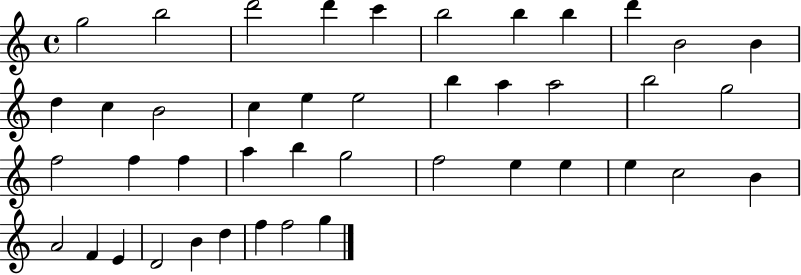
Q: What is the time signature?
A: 4/4